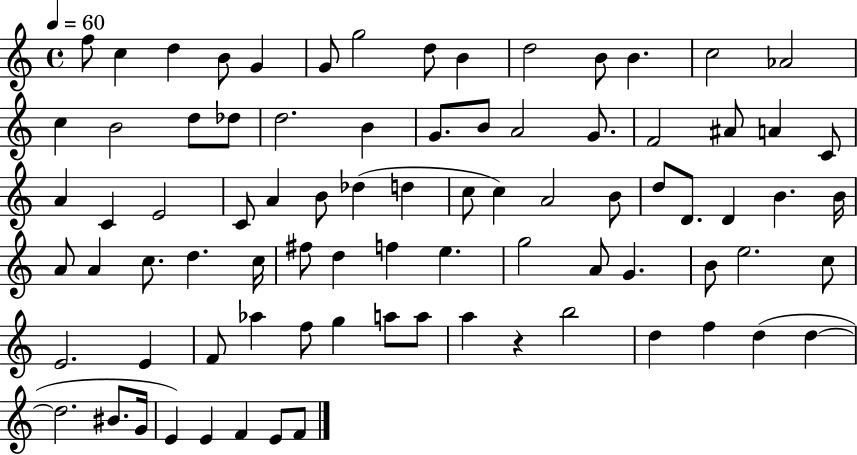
X:1
T:
M:C
L:1/8
Q:1/4=60
K:C
f c2 d2 B G2 | G g4 d B2 | d4 B B3 | c4 _A4 |
c2 B4 d _d | d6 B2 | G3/2 B A4 G3/2 | F4 ^A =A2 C |
A2 C2 E4 | C A2 B (_d2 =d2 | c c2) A4 B | d D3/2 D2 B3 B/2 |
A A2 c3/2 d3 c/2 | ^f d2 =f2 e3 | g4 A G3 | B e6 c |
E6 E2 | F _a2 f g2 =a =a | a2 z2 b4 | d2 f2 (d2 d2- |
d6 ^B3/2 G/2 | E2) E2 F2 E F |]